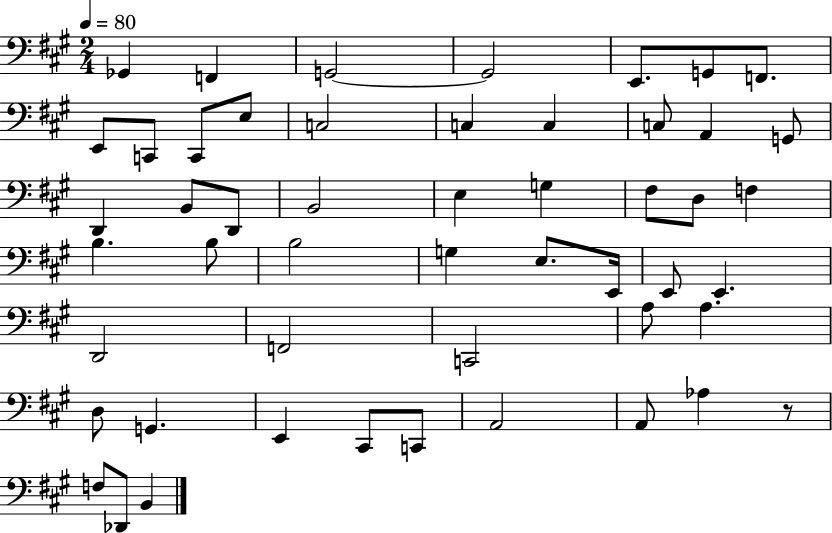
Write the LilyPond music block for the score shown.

{
  \clef bass
  \numericTimeSignature
  \time 2/4
  \key a \major
  \tempo 4 = 80
  ges,4 f,4 | g,2~ | g,2 | e,8. g,8 f,8. | \break e,8 c,8 c,8 e8 | c2 | c4 c4 | c8 a,4 g,8 | \break d,4 b,8 d,8 | b,2 | e4 g4 | fis8 d8 f4 | \break b4. b8 | b2 | g4 e8. e,16 | e,8 e,4. | \break d,2 | f,2 | c,2 | a8 a4. | \break d8 g,4. | e,4 cis,8 c,8 | a,2 | a,8 aes4 r8 | \break f8 des,8 b,4 | \bar "|."
}